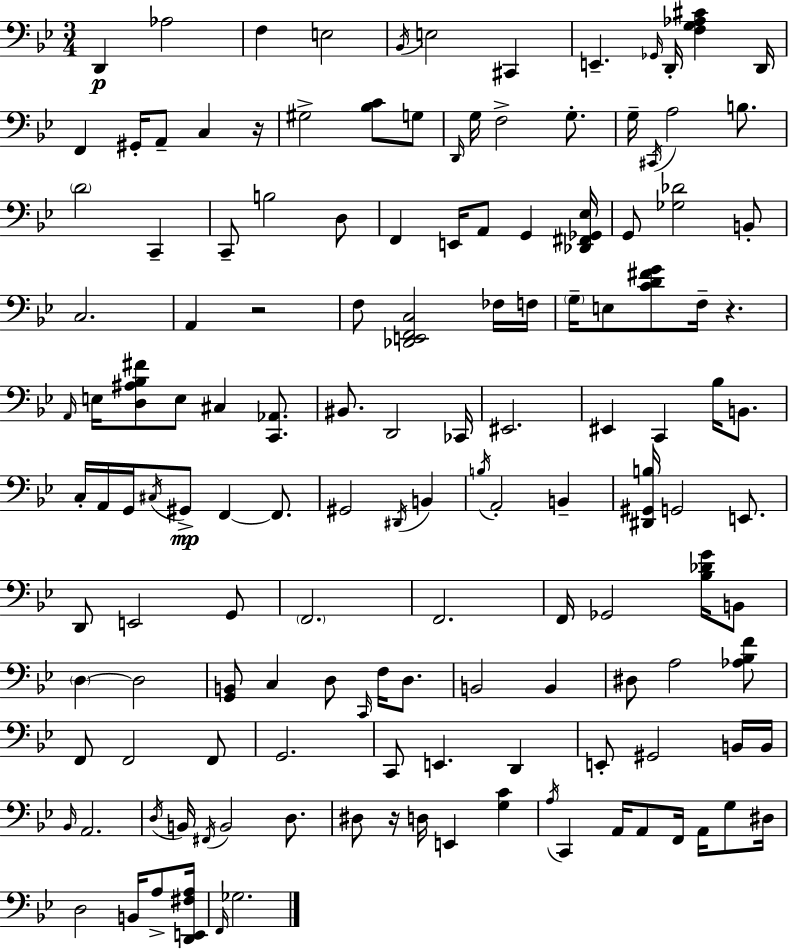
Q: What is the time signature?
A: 3/4